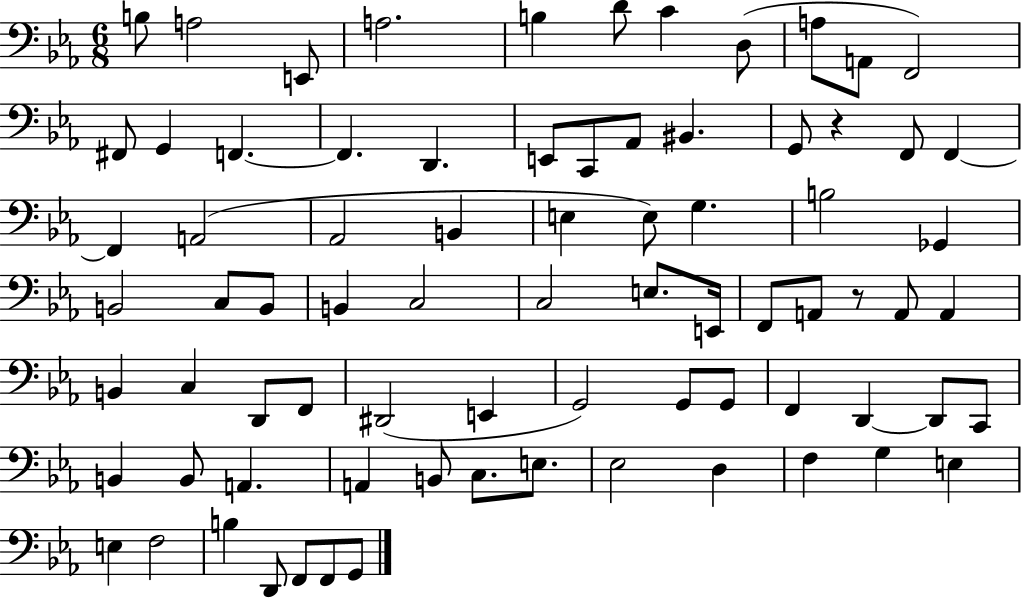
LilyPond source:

{
  \clef bass
  \numericTimeSignature
  \time 6/8
  \key ees \major
  b8 a2 e,8 | a2. | b4 d'8 c'4 d8( | a8 a,8 f,2) | \break fis,8 g,4 f,4.~ | f,4. d,4. | e,8 c,8 aes,8 bis,4. | g,8 r4 f,8 f,4~ | \break f,4 a,2( | aes,2 b,4 | e4 e8) g4. | b2 ges,4 | \break b,2 c8 b,8 | b,4 c2 | c2 e8. e,16 | f,8 a,8 r8 a,8 a,4 | \break b,4 c4 d,8 f,8 | dis,2( e,4 | g,2) g,8 g,8 | f,4 d,4~ d,8 c,8 | \break b,4 b,8 a,4. | a,4 b,8 c8. e8. | ees2 d4 | f4 g4 e4 | \break e4 f2 | b4 d,8 f,8 f,8 g,8 | \bar "|."
}